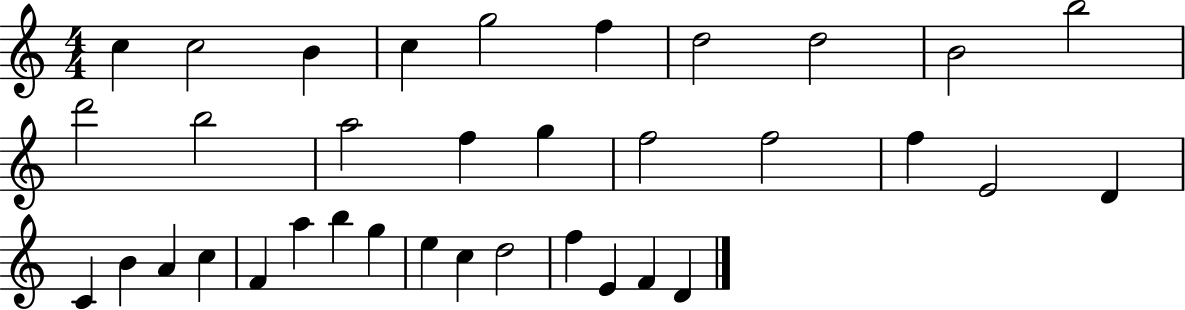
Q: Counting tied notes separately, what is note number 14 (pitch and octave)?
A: F5